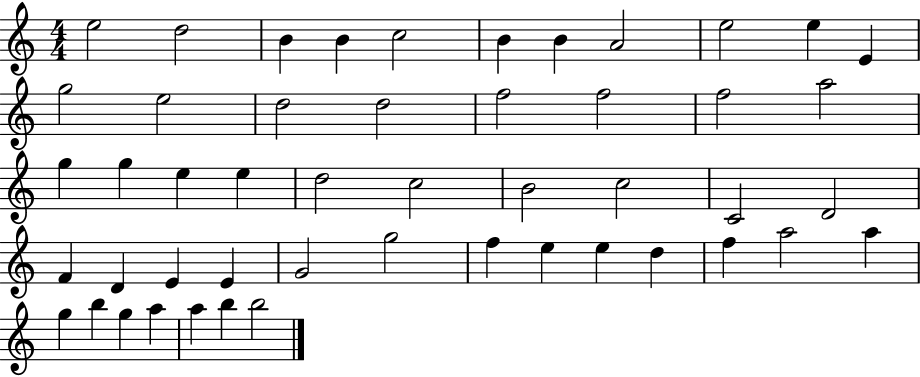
X:1
T:
M:4/4
L:1/8
K:C
e4 d4 | B2 B2 c4 | B2 B2 A4 | e4 e2 E2 |
g4 e4 | d4 d4 | f4 f4 | f4 a4 |
g2 g2 e2 e2 | d4 c4 | B4 c4 | C4 D4 |
F2 D2 E2 E2 | G4 g4 | f2 e2 e2 d2 | f2 a4 a2 |
g2 b2 g2 a2 | a2 b2 b4 |]